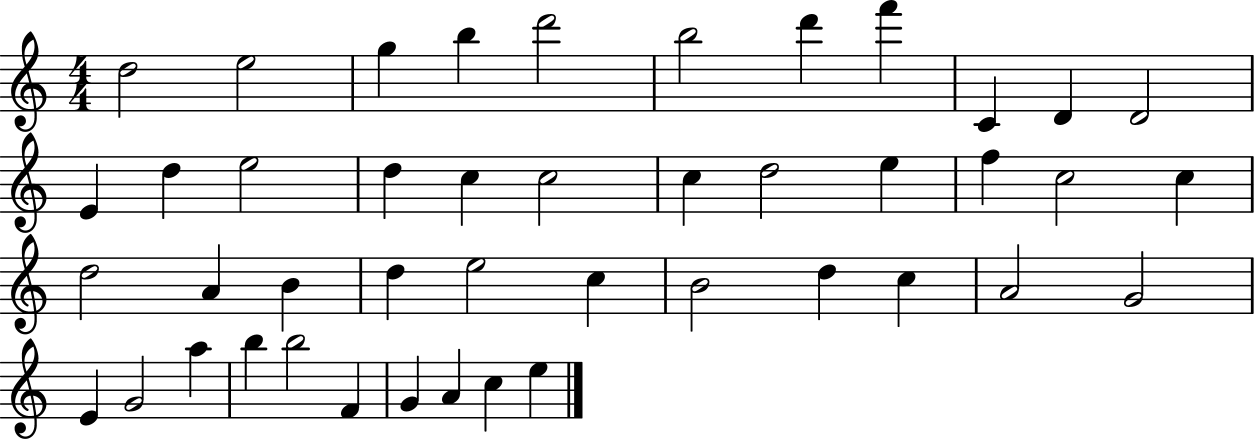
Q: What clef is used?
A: treble